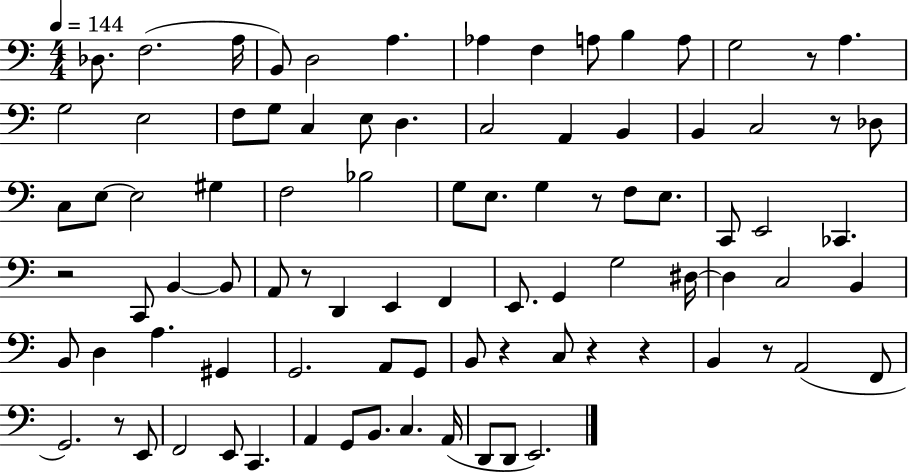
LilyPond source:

{
  \clef bass
  \numericTimeSignature
  \time 4/4
  \key c \major
  \tempo 4 = 144
  des8. f2.( a16 | b,8) d2 a4. | aes4 f4 a8 b4 a8 | g2 r8 a4. | \break g2 e2 | f8 g8 c4 e8 d4. | c2 a,4 b,4 | b,4 c2 r8 des8 | \break c8 e8~ e2 gis4 | f2 bes2 | g8 e8. g4 r8 f8 e8. | c,8 e,2 ces,4. | \break r2 c,8 b,4~ b,8 | a,8 r8 d,4 e,4 f,4 | e,8. g,4 g2 dis16~ | dis4 c2 b,4 | \break b,8 d4 a4. gis,4 | g,2. a,8 g,8 | b,8 r4 c8 r4 r4 | b,4 r8 a,2( f,8 | \break g,2.) r8 e,8 | f,2 e,8 c,4. | a,4 g,8 b,8. c4. a,16( | d,8 d,8 e,2.) | \break \bar "|."
}